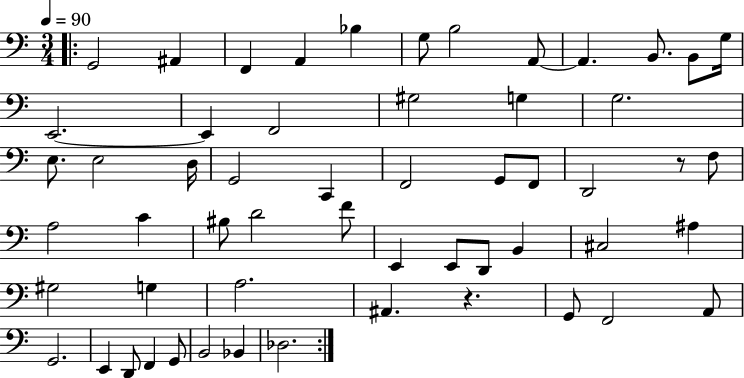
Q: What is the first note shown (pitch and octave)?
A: G2